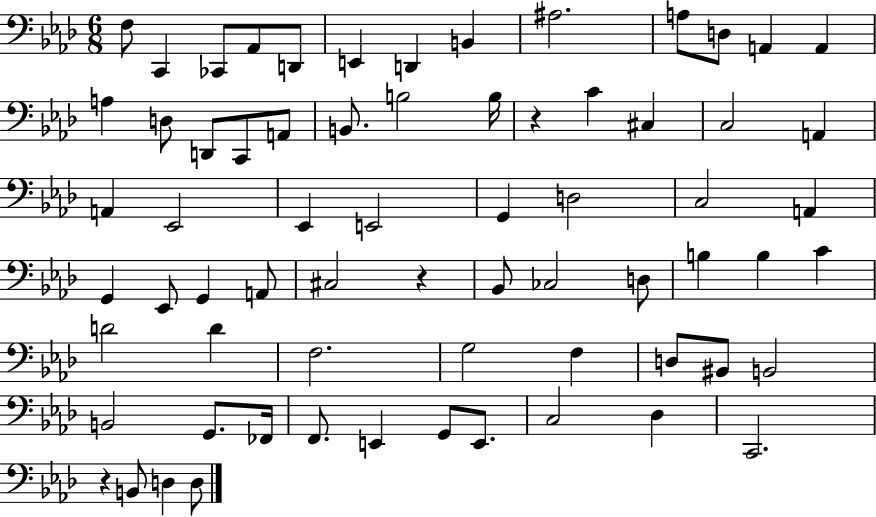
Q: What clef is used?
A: bass